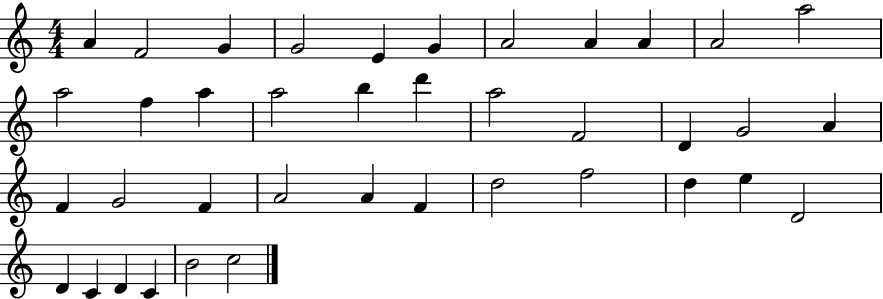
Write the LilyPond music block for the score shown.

{
  \clef treble
  \numericTimeSignature
  \time 4/4
  \key c \major
  a'4 f'2 g'4 | g'2 e'4 g'4 | a'2 a'4 a'4 | a'2 a''2 | \break a''2 f''4 a''4 | a''2 b''4 d'''4 | a''2 f'2 | d'4 g'2 a'4 | \break f'4 g'2 f'4 | a'2 a'4 f'4 | d''2 f''2 | d''4 e''4 d'2 | \break d'4 c'4 d'4 c'4 | b'2 c''2 | \bar "|."
}